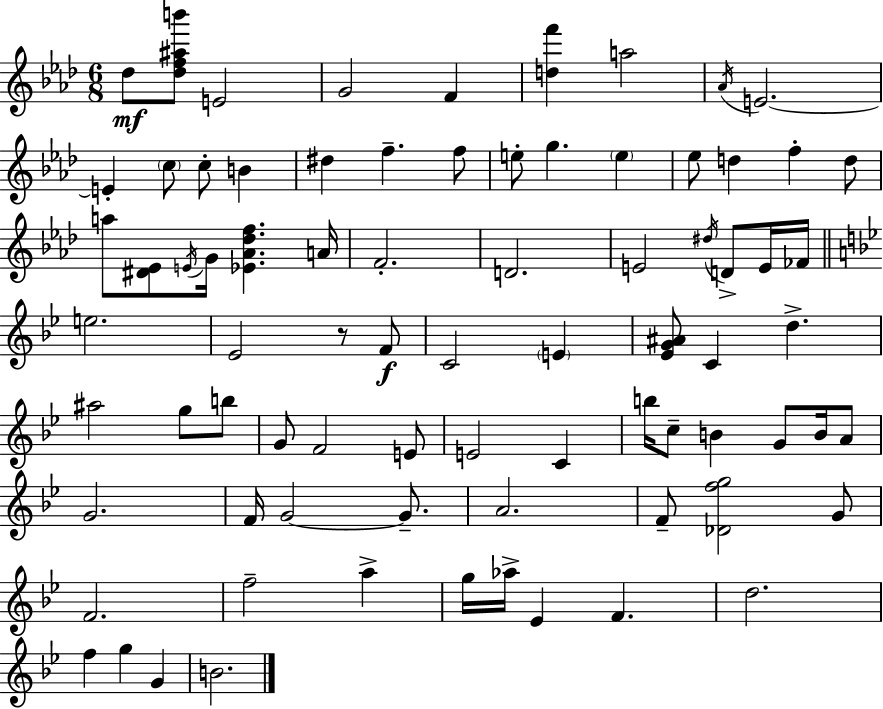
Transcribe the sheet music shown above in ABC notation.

X:1
T:
M:6/8
L:1/8
K:Ab
!mf!d [df^a=b'] =E4 | G4 F2 | [=df']2 =a4 | {/A/2} =E6- |
.=E2 c .c =B2 | ^d2 !tenuto!f3 f | .=e g3 =e2 | e =d2 .f2 =d |
=a [^DE] {/=E/2} G/2 [_E_A_df]3 =A/2 | .F6 | =D6 | =E4 {/^d/2} !accent!=D =E/2 _F/2 ||
K:Bb
=e6 | E4 z !f!F | C4 =E2 | [EG^A] C2 !accent!d3 |
^a4 g =b | G F4 =E | =E4 C2 | =b/2 !tenuto!c =B2 G =B/2 A |
G6 | F/2 G4- !tenuto!G3/2 | A6 | !tenuto!F [_Dfg]4 G |
F6 | !tenuto!f4 !accent!a2 | g/2 !accent!_a/2 E2 F3 | d6 |
f2 g2 G2 | =B6 |]